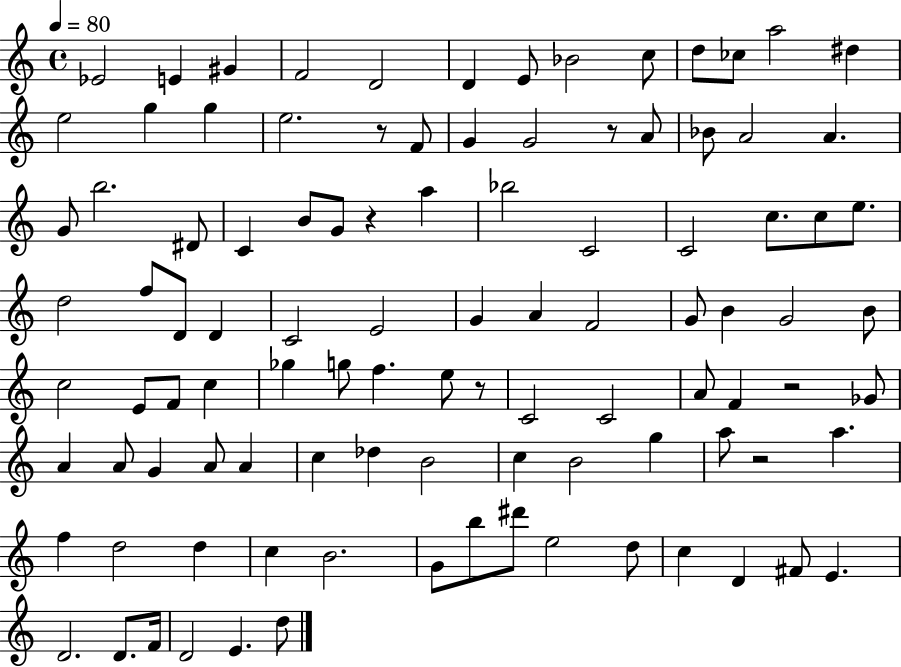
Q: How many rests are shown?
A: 6